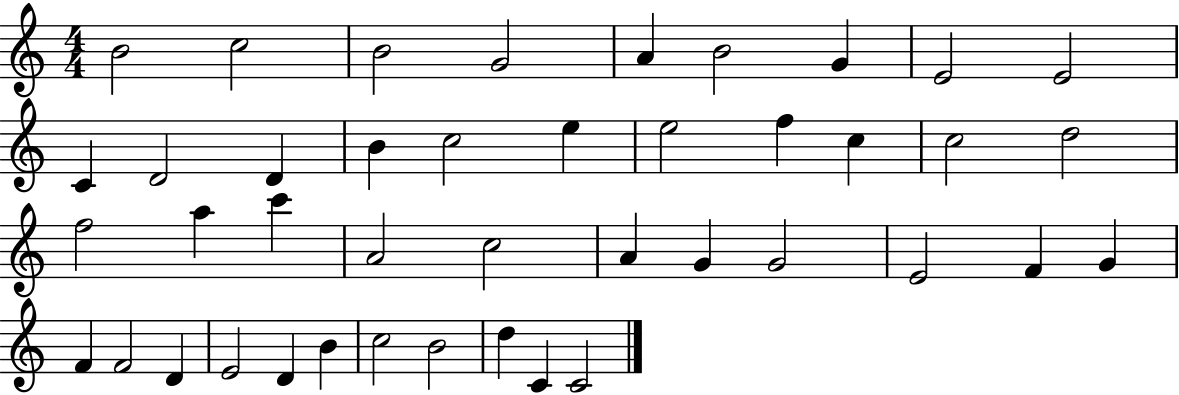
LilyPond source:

{
  \clef treble
  \numericTimeSignature
  \time 4/4
  \key c \major
  b'2 c''2 | b'2 g'2 | a'4 b'2 g'4 | e'2 e'2 | \break c'4 d'2 d'4 | b'4 c''2 e''4 | e''2 f''4 c''4 | c''2 d''2 | \break f''2 a''4 c'''4 | a'2 c''2 | a'4 g'4 g'2 | e'2 f'4 g'4 | \break f'4 f'2 d'4 | e'2 d'4 b'4 | c''2 b'2 | d''4 c'4 c'2 | \break \bar "|."
}